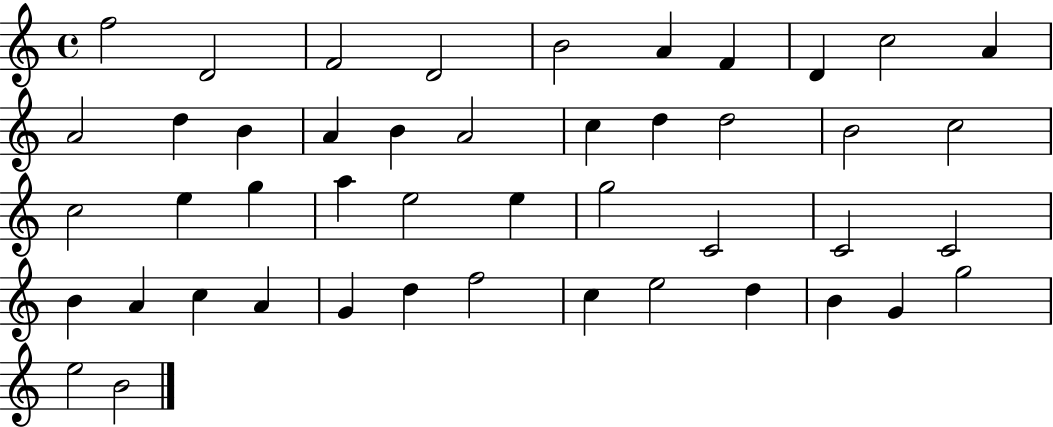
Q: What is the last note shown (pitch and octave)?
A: B4